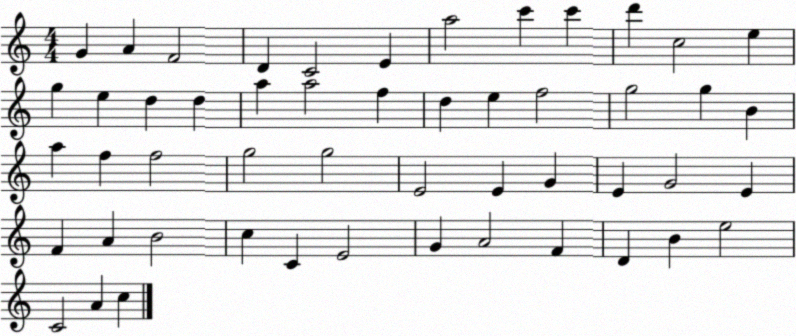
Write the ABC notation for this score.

X:1
T:
M:4/4
L:1/8
K:C
G2 A2 F4 | D2 C4 E2 | a4 c'2 c'2 | d'2 c4 e2 |
g2 e2 d2 d2 | a2 a4 f2 | d2 e2 f4 | g4 g2 B2 |
a2 f2 f4 | g4 g4 | E4 E2 G2 | E2 G4 E2 |
F2 A2 B4 | c2 C2 E4 | G2 A4 F2 | D2 B2 e4 |
C4 A2 c2 |]